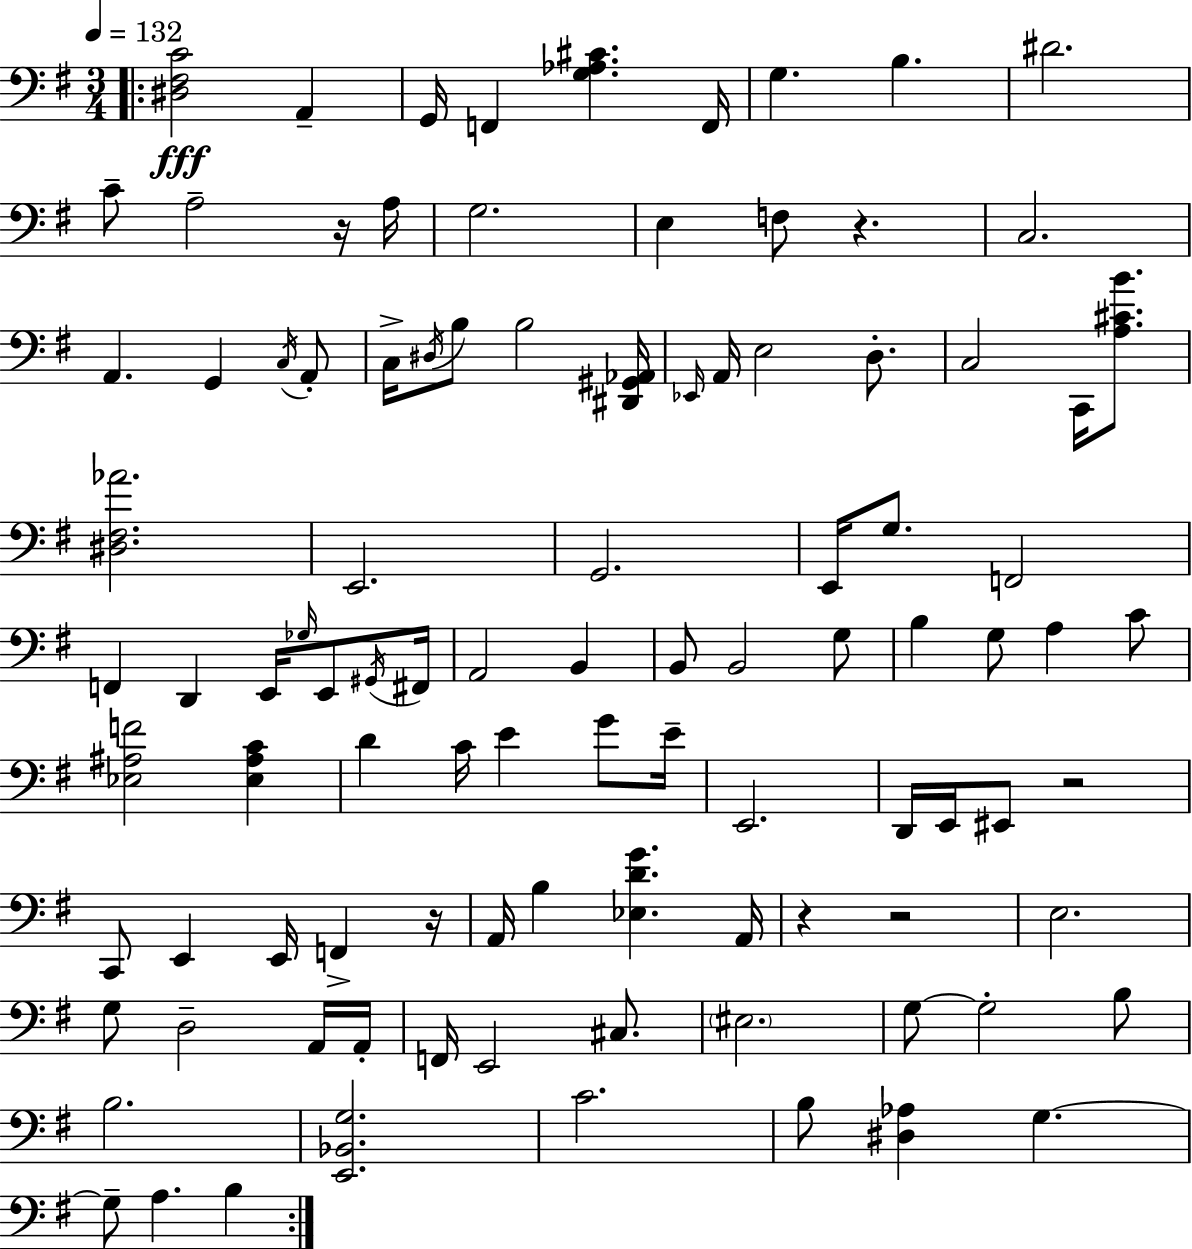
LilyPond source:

{
  \clef bass
  \numericTimeSignature
  \time 3/4
  \key g \major
  \tempo 4 = 132
  \repeat volta 2 { \bar ".|:" <dis fis c'>2\fff a,4-- | g,16 f,4 <g aes cis'>4. f,16 | g4. b4. | dis'2. | \break c'8-- a2-- r16 a16 | g2. | e4 f8 r4. | c2. | \break a,4. g,4 \acciaccatura { c16 } a,8-. | c16-> \acciaccatura { dis16 } b8 b2 <dis, gis, aes,>16 | \grace { ees,16 } a,16 e2 d8.-. | c2 c,16 <a cis' b'>8. | \break <dis fis aes'>2. | e,2. | g,2. | e,16 g8. f,2 | \break f,4 d,4 e,16 \grace { ges16 } e,8 \acciaccatura { gis,16 } fis,16 | a,2 b,4 | b,8 b,2 g8 | b4 g8 a4 c'8 | \break <ees ais f'>2 <ees ais c'>4 | d'4 c'16 e'4 g'8 e'16-- | e,2. | d,16 e,16 eis,8 r2 | \break c,8 e,4 e,16 f,4-> r16 | a,16 b4 <ees d' g'>4. a,16 | r4 r2 | e2. | \break g8 d2-- a,16 a,16-. | f,16 e,2 cis8. | \parenthesize eis2. | g8~ g2-. b8 | \break b2. | <e, bes, g>2. | c'2. | b8 <dis aes>4 g4.~ | \break g8-- a4. b4 | }
}